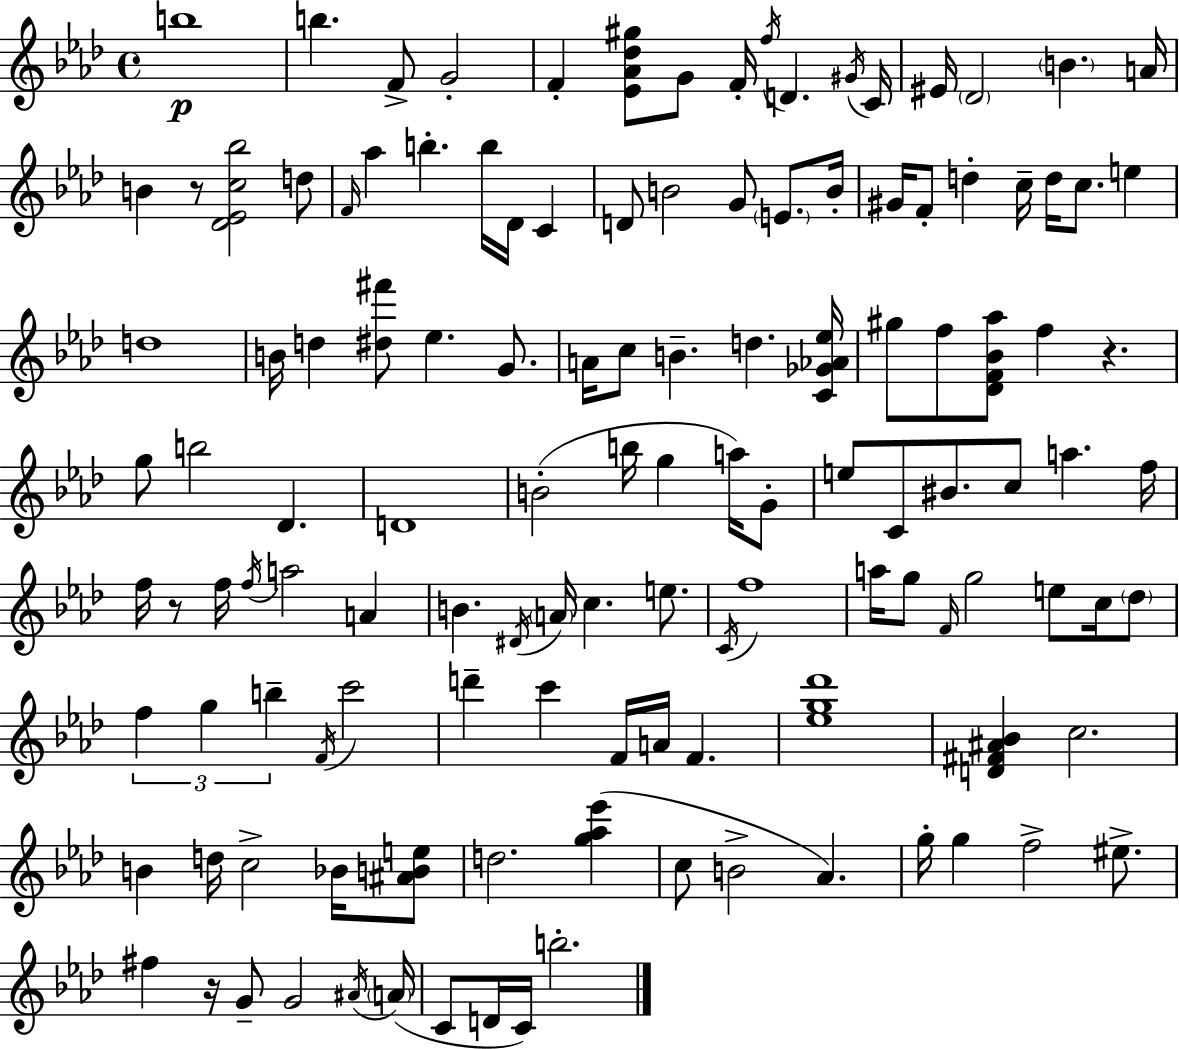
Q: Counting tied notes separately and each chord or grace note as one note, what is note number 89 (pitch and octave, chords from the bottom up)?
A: B5